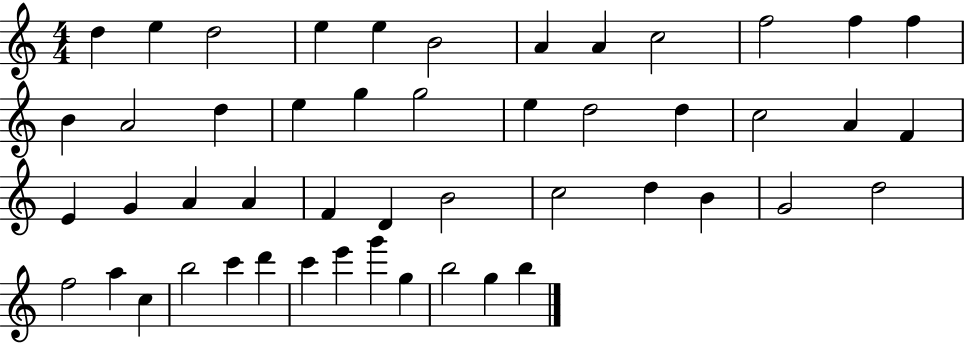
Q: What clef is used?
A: treble